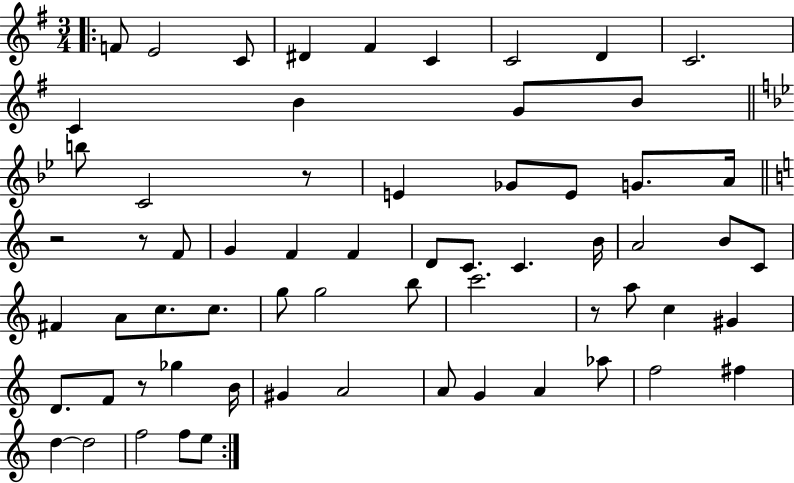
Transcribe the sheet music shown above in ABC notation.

X:1
T:
M:3/4
L:1/8
K:G
|: =F E4 C | ^D2 F2 C2 | C4 D2 | C6 |
C2 B2 G B ||
K:Bb
=b C4 z | =E2 _G =E =G3/2 A/2 ||
K:Am
z4 z F | G2 F2 F2 | D C3/2 C3 B/2 | A4 B C |
^F2 A c3/2 c3/2 | g g4 b | c'6 | z a c2 ^G2 |
D3/2 F z _g2 B/2 | ^G2 A4 | A G2 A2 _a | f4 ^f2 |
d2- d4 | f4 f e :|